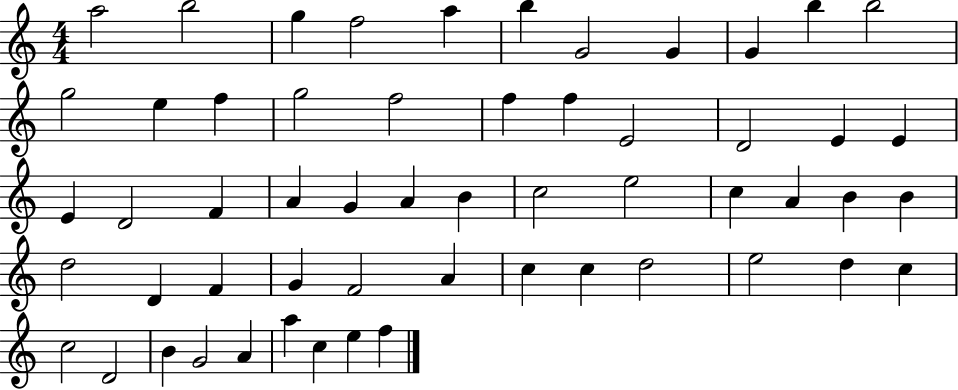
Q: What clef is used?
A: treble